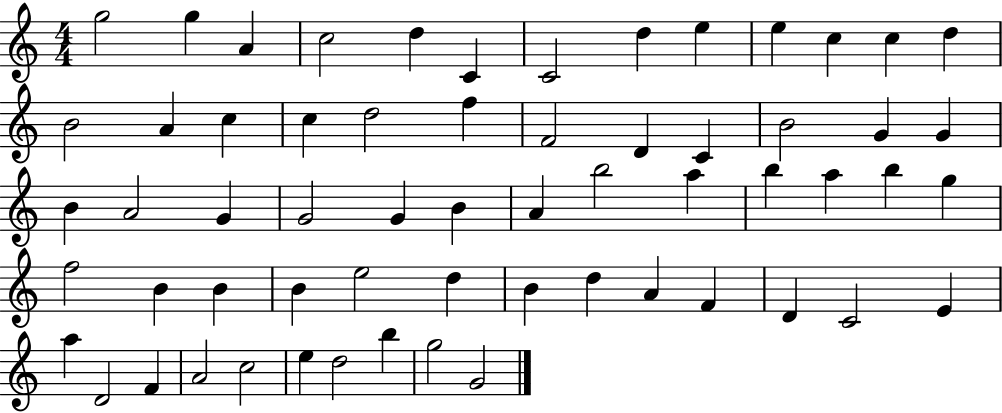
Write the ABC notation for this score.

X:1
T:
M:4/4
L:1/8
K:C
g4 g2 A2 | c4 d2 C2 | C4 d2 e2 | e2 c2 c2 d2 |
B4 A2 c2 | c2 d4 f2 | F4 D2 C2 | B4 G2 G2 |
B2 A4 G2 | G4 G2 B2 | A2 b4 a2 | b2 a2 b2 g2 |
f4 B2 B2 | B2 e4 d2 | B2 d2 A2 F2 | D2 C4 E2 |
a2 D4 F2 | A4 c4 | e2 d4 b2 | g4 G4 |]